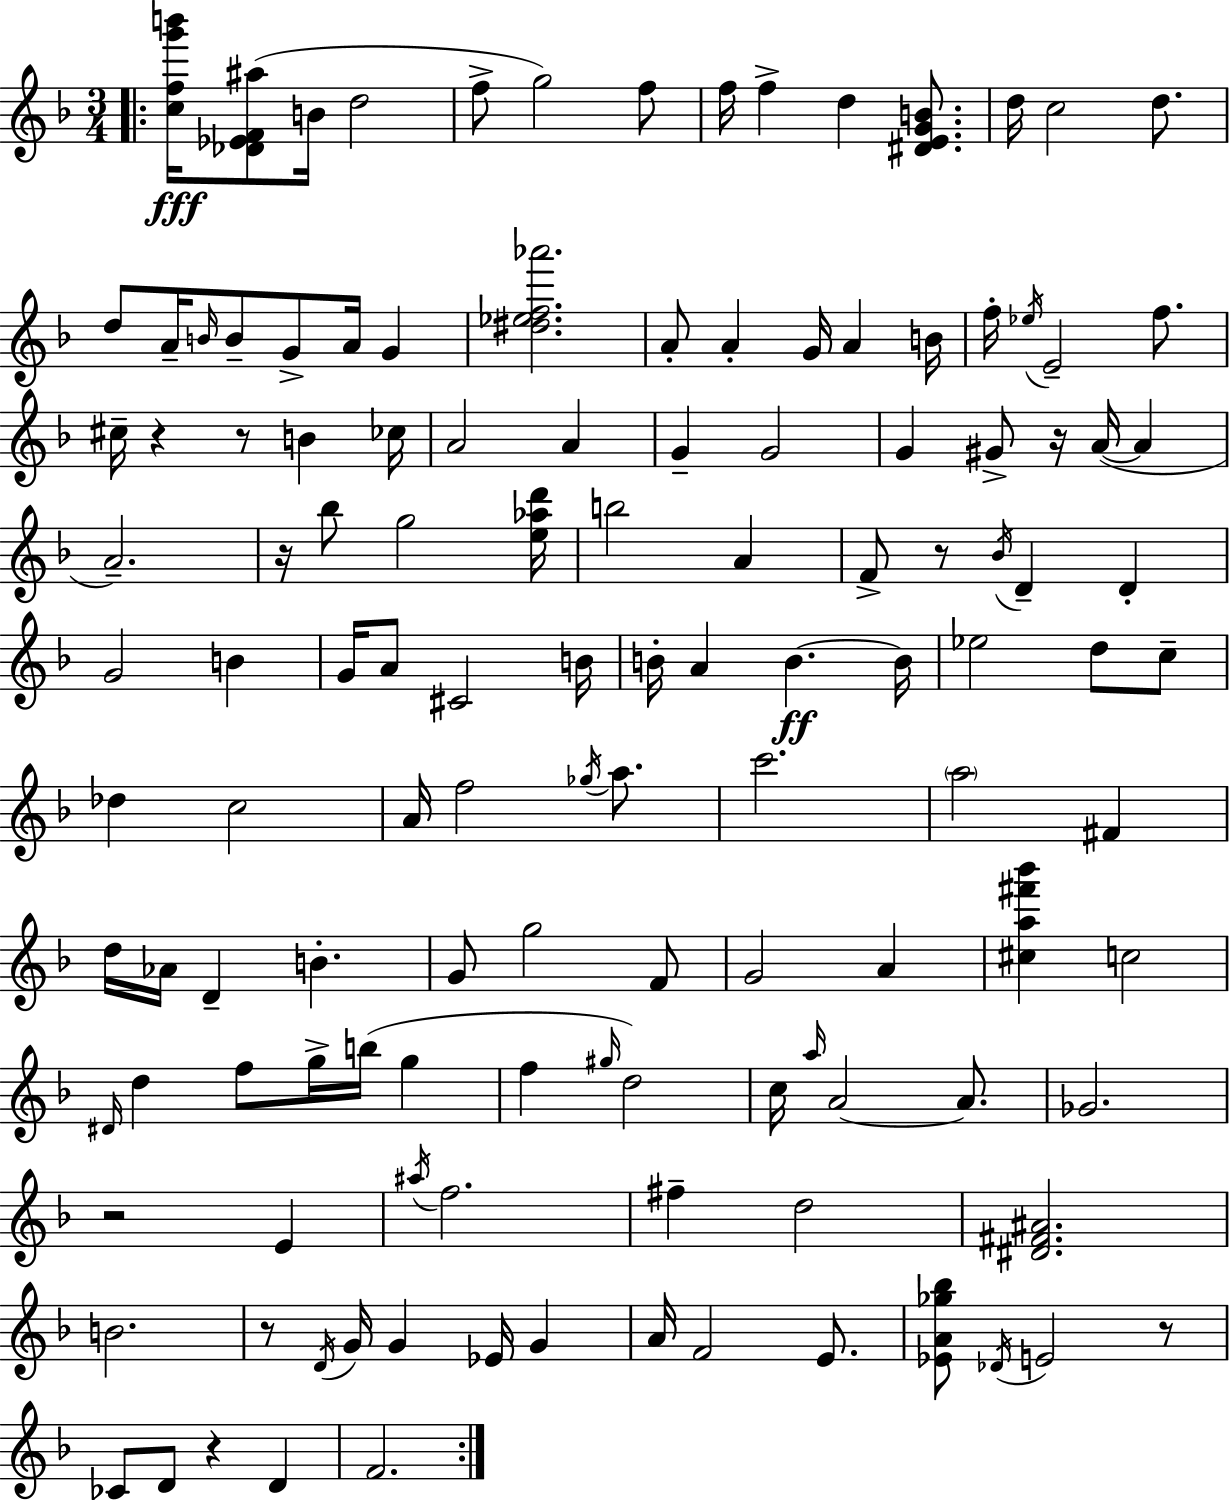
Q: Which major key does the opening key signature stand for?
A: F major